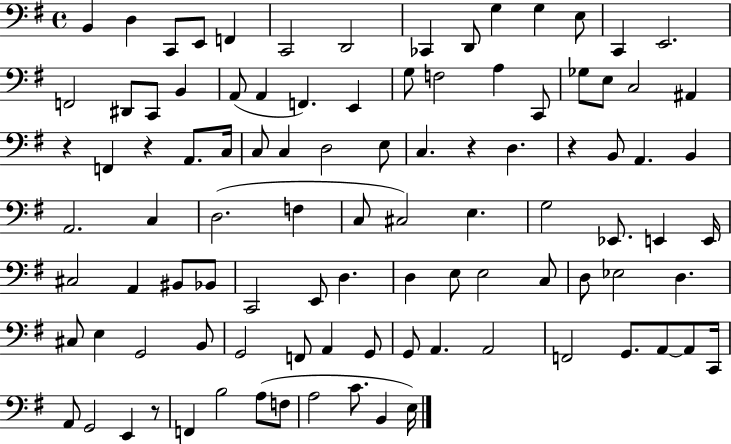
B2/q D3/q C2/e E2/e F2/q C2/h D2/h Cb2/q D2/e G3/q G3/q E3/e C2/q E2/h. F2/h D#2/e C2/e B2/q A2/e A2/q F2/q. E2/q G3/e F3/h A3/q C2/e Gb3/e E3/e C3/h A#2/q R/q F2/q R/q A2/e. C3/s C3/e C3/q D3/h E3/e C3/q. R/q D3/q. R/q B2/e A2/q. B2/q A2/h. C3/q D3/h. F3/q C3/e C#3/h E3/q. G3/h Eb2/e. E2/q E2/s C#3/h A2/q B#2/e Bb2/e C2/h E2/e D3/q. D3/q E3/e E3/h C3/e D3/e Eb3/h D3/q. C#3/e E3/q G2/h B2/e G2/h F2/e A2/q G2/e G2/e A2/q. A2/h F2/h G2/e. A2/e A2/e C2/s A2/e G2/h E2/q R/e F2/q B3/h A3/e F3/e A3/h C4/e. B2/q E3/s